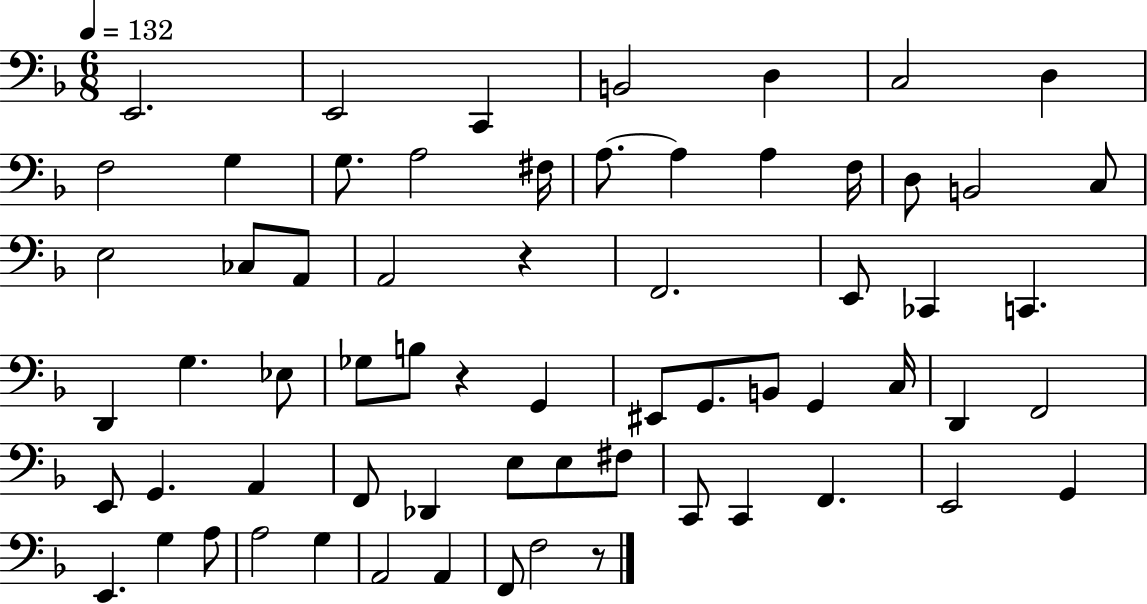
{
  \clef bass
  \numericTimeSignature
  \time 6/8
  \key f \major
  \tempo 4 = 132
  e,2. | e,2 c,4 | b,2 d4 | c2 d4 | \break f2 g4 | g8. a2 fis16 | a8.~ a4 a4 f16 | d8 b,2 c8 | \break e2 ces8 a,8 | a,2 r4 | f,2. | e,8 ces,4 c,4. | \break d,4 g4. ees8 | ges8 b8 r4 g,4 | eis,8 g,8. b,8 g,4 c16 | d,4 f,2 | \break e,8 g,4. a,4 | f,8 des,4 e8 e8 fis8 | c,8 c,4 f,4. | e,2 g,4 | \break e,4. g4 a8 | a2 g4 | a,2 a,4 | f,8 f2 r8 | \break \bar "|."
}